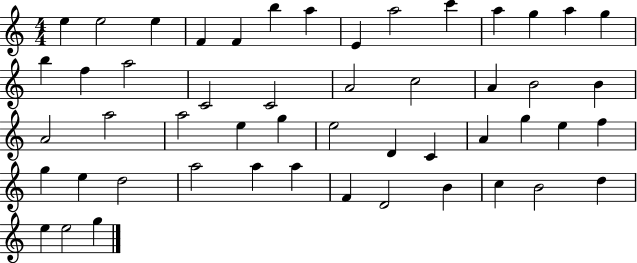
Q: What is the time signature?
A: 4/4